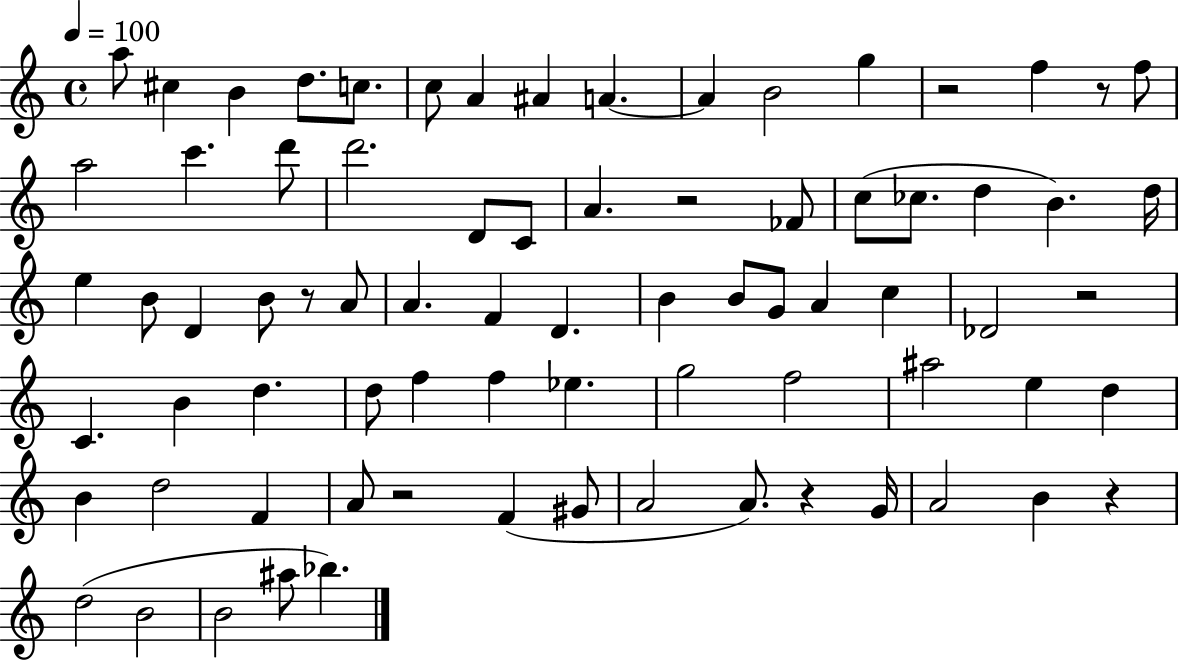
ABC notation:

X:1
T:
M:C
L:1/8
Q:1/4=100
K:C
a ^c2 B2 d3/2 =c3/2 | c A2 ^A2 =A3- | A2 B4 g2 | z4 f2 z f |
a4 c'3 d' | d'6 D C | A3 z4 _F | (c _c3/2 d2 B3) d/2 |
e2 B D2 B z A | A3 F2 D3 | B2 B G A2 c2 | _D4 z4 |
C3 B2 d3 | d f2 f2 _e3 | g4 f4 | ^a4 e2 d2 |
B2 d4 F2 | A z4 (F2 ^G | A4 A3/2) z2 G/2 | A4 B2 z2 |
(d4 B4 | B4 ^a _b3) |]